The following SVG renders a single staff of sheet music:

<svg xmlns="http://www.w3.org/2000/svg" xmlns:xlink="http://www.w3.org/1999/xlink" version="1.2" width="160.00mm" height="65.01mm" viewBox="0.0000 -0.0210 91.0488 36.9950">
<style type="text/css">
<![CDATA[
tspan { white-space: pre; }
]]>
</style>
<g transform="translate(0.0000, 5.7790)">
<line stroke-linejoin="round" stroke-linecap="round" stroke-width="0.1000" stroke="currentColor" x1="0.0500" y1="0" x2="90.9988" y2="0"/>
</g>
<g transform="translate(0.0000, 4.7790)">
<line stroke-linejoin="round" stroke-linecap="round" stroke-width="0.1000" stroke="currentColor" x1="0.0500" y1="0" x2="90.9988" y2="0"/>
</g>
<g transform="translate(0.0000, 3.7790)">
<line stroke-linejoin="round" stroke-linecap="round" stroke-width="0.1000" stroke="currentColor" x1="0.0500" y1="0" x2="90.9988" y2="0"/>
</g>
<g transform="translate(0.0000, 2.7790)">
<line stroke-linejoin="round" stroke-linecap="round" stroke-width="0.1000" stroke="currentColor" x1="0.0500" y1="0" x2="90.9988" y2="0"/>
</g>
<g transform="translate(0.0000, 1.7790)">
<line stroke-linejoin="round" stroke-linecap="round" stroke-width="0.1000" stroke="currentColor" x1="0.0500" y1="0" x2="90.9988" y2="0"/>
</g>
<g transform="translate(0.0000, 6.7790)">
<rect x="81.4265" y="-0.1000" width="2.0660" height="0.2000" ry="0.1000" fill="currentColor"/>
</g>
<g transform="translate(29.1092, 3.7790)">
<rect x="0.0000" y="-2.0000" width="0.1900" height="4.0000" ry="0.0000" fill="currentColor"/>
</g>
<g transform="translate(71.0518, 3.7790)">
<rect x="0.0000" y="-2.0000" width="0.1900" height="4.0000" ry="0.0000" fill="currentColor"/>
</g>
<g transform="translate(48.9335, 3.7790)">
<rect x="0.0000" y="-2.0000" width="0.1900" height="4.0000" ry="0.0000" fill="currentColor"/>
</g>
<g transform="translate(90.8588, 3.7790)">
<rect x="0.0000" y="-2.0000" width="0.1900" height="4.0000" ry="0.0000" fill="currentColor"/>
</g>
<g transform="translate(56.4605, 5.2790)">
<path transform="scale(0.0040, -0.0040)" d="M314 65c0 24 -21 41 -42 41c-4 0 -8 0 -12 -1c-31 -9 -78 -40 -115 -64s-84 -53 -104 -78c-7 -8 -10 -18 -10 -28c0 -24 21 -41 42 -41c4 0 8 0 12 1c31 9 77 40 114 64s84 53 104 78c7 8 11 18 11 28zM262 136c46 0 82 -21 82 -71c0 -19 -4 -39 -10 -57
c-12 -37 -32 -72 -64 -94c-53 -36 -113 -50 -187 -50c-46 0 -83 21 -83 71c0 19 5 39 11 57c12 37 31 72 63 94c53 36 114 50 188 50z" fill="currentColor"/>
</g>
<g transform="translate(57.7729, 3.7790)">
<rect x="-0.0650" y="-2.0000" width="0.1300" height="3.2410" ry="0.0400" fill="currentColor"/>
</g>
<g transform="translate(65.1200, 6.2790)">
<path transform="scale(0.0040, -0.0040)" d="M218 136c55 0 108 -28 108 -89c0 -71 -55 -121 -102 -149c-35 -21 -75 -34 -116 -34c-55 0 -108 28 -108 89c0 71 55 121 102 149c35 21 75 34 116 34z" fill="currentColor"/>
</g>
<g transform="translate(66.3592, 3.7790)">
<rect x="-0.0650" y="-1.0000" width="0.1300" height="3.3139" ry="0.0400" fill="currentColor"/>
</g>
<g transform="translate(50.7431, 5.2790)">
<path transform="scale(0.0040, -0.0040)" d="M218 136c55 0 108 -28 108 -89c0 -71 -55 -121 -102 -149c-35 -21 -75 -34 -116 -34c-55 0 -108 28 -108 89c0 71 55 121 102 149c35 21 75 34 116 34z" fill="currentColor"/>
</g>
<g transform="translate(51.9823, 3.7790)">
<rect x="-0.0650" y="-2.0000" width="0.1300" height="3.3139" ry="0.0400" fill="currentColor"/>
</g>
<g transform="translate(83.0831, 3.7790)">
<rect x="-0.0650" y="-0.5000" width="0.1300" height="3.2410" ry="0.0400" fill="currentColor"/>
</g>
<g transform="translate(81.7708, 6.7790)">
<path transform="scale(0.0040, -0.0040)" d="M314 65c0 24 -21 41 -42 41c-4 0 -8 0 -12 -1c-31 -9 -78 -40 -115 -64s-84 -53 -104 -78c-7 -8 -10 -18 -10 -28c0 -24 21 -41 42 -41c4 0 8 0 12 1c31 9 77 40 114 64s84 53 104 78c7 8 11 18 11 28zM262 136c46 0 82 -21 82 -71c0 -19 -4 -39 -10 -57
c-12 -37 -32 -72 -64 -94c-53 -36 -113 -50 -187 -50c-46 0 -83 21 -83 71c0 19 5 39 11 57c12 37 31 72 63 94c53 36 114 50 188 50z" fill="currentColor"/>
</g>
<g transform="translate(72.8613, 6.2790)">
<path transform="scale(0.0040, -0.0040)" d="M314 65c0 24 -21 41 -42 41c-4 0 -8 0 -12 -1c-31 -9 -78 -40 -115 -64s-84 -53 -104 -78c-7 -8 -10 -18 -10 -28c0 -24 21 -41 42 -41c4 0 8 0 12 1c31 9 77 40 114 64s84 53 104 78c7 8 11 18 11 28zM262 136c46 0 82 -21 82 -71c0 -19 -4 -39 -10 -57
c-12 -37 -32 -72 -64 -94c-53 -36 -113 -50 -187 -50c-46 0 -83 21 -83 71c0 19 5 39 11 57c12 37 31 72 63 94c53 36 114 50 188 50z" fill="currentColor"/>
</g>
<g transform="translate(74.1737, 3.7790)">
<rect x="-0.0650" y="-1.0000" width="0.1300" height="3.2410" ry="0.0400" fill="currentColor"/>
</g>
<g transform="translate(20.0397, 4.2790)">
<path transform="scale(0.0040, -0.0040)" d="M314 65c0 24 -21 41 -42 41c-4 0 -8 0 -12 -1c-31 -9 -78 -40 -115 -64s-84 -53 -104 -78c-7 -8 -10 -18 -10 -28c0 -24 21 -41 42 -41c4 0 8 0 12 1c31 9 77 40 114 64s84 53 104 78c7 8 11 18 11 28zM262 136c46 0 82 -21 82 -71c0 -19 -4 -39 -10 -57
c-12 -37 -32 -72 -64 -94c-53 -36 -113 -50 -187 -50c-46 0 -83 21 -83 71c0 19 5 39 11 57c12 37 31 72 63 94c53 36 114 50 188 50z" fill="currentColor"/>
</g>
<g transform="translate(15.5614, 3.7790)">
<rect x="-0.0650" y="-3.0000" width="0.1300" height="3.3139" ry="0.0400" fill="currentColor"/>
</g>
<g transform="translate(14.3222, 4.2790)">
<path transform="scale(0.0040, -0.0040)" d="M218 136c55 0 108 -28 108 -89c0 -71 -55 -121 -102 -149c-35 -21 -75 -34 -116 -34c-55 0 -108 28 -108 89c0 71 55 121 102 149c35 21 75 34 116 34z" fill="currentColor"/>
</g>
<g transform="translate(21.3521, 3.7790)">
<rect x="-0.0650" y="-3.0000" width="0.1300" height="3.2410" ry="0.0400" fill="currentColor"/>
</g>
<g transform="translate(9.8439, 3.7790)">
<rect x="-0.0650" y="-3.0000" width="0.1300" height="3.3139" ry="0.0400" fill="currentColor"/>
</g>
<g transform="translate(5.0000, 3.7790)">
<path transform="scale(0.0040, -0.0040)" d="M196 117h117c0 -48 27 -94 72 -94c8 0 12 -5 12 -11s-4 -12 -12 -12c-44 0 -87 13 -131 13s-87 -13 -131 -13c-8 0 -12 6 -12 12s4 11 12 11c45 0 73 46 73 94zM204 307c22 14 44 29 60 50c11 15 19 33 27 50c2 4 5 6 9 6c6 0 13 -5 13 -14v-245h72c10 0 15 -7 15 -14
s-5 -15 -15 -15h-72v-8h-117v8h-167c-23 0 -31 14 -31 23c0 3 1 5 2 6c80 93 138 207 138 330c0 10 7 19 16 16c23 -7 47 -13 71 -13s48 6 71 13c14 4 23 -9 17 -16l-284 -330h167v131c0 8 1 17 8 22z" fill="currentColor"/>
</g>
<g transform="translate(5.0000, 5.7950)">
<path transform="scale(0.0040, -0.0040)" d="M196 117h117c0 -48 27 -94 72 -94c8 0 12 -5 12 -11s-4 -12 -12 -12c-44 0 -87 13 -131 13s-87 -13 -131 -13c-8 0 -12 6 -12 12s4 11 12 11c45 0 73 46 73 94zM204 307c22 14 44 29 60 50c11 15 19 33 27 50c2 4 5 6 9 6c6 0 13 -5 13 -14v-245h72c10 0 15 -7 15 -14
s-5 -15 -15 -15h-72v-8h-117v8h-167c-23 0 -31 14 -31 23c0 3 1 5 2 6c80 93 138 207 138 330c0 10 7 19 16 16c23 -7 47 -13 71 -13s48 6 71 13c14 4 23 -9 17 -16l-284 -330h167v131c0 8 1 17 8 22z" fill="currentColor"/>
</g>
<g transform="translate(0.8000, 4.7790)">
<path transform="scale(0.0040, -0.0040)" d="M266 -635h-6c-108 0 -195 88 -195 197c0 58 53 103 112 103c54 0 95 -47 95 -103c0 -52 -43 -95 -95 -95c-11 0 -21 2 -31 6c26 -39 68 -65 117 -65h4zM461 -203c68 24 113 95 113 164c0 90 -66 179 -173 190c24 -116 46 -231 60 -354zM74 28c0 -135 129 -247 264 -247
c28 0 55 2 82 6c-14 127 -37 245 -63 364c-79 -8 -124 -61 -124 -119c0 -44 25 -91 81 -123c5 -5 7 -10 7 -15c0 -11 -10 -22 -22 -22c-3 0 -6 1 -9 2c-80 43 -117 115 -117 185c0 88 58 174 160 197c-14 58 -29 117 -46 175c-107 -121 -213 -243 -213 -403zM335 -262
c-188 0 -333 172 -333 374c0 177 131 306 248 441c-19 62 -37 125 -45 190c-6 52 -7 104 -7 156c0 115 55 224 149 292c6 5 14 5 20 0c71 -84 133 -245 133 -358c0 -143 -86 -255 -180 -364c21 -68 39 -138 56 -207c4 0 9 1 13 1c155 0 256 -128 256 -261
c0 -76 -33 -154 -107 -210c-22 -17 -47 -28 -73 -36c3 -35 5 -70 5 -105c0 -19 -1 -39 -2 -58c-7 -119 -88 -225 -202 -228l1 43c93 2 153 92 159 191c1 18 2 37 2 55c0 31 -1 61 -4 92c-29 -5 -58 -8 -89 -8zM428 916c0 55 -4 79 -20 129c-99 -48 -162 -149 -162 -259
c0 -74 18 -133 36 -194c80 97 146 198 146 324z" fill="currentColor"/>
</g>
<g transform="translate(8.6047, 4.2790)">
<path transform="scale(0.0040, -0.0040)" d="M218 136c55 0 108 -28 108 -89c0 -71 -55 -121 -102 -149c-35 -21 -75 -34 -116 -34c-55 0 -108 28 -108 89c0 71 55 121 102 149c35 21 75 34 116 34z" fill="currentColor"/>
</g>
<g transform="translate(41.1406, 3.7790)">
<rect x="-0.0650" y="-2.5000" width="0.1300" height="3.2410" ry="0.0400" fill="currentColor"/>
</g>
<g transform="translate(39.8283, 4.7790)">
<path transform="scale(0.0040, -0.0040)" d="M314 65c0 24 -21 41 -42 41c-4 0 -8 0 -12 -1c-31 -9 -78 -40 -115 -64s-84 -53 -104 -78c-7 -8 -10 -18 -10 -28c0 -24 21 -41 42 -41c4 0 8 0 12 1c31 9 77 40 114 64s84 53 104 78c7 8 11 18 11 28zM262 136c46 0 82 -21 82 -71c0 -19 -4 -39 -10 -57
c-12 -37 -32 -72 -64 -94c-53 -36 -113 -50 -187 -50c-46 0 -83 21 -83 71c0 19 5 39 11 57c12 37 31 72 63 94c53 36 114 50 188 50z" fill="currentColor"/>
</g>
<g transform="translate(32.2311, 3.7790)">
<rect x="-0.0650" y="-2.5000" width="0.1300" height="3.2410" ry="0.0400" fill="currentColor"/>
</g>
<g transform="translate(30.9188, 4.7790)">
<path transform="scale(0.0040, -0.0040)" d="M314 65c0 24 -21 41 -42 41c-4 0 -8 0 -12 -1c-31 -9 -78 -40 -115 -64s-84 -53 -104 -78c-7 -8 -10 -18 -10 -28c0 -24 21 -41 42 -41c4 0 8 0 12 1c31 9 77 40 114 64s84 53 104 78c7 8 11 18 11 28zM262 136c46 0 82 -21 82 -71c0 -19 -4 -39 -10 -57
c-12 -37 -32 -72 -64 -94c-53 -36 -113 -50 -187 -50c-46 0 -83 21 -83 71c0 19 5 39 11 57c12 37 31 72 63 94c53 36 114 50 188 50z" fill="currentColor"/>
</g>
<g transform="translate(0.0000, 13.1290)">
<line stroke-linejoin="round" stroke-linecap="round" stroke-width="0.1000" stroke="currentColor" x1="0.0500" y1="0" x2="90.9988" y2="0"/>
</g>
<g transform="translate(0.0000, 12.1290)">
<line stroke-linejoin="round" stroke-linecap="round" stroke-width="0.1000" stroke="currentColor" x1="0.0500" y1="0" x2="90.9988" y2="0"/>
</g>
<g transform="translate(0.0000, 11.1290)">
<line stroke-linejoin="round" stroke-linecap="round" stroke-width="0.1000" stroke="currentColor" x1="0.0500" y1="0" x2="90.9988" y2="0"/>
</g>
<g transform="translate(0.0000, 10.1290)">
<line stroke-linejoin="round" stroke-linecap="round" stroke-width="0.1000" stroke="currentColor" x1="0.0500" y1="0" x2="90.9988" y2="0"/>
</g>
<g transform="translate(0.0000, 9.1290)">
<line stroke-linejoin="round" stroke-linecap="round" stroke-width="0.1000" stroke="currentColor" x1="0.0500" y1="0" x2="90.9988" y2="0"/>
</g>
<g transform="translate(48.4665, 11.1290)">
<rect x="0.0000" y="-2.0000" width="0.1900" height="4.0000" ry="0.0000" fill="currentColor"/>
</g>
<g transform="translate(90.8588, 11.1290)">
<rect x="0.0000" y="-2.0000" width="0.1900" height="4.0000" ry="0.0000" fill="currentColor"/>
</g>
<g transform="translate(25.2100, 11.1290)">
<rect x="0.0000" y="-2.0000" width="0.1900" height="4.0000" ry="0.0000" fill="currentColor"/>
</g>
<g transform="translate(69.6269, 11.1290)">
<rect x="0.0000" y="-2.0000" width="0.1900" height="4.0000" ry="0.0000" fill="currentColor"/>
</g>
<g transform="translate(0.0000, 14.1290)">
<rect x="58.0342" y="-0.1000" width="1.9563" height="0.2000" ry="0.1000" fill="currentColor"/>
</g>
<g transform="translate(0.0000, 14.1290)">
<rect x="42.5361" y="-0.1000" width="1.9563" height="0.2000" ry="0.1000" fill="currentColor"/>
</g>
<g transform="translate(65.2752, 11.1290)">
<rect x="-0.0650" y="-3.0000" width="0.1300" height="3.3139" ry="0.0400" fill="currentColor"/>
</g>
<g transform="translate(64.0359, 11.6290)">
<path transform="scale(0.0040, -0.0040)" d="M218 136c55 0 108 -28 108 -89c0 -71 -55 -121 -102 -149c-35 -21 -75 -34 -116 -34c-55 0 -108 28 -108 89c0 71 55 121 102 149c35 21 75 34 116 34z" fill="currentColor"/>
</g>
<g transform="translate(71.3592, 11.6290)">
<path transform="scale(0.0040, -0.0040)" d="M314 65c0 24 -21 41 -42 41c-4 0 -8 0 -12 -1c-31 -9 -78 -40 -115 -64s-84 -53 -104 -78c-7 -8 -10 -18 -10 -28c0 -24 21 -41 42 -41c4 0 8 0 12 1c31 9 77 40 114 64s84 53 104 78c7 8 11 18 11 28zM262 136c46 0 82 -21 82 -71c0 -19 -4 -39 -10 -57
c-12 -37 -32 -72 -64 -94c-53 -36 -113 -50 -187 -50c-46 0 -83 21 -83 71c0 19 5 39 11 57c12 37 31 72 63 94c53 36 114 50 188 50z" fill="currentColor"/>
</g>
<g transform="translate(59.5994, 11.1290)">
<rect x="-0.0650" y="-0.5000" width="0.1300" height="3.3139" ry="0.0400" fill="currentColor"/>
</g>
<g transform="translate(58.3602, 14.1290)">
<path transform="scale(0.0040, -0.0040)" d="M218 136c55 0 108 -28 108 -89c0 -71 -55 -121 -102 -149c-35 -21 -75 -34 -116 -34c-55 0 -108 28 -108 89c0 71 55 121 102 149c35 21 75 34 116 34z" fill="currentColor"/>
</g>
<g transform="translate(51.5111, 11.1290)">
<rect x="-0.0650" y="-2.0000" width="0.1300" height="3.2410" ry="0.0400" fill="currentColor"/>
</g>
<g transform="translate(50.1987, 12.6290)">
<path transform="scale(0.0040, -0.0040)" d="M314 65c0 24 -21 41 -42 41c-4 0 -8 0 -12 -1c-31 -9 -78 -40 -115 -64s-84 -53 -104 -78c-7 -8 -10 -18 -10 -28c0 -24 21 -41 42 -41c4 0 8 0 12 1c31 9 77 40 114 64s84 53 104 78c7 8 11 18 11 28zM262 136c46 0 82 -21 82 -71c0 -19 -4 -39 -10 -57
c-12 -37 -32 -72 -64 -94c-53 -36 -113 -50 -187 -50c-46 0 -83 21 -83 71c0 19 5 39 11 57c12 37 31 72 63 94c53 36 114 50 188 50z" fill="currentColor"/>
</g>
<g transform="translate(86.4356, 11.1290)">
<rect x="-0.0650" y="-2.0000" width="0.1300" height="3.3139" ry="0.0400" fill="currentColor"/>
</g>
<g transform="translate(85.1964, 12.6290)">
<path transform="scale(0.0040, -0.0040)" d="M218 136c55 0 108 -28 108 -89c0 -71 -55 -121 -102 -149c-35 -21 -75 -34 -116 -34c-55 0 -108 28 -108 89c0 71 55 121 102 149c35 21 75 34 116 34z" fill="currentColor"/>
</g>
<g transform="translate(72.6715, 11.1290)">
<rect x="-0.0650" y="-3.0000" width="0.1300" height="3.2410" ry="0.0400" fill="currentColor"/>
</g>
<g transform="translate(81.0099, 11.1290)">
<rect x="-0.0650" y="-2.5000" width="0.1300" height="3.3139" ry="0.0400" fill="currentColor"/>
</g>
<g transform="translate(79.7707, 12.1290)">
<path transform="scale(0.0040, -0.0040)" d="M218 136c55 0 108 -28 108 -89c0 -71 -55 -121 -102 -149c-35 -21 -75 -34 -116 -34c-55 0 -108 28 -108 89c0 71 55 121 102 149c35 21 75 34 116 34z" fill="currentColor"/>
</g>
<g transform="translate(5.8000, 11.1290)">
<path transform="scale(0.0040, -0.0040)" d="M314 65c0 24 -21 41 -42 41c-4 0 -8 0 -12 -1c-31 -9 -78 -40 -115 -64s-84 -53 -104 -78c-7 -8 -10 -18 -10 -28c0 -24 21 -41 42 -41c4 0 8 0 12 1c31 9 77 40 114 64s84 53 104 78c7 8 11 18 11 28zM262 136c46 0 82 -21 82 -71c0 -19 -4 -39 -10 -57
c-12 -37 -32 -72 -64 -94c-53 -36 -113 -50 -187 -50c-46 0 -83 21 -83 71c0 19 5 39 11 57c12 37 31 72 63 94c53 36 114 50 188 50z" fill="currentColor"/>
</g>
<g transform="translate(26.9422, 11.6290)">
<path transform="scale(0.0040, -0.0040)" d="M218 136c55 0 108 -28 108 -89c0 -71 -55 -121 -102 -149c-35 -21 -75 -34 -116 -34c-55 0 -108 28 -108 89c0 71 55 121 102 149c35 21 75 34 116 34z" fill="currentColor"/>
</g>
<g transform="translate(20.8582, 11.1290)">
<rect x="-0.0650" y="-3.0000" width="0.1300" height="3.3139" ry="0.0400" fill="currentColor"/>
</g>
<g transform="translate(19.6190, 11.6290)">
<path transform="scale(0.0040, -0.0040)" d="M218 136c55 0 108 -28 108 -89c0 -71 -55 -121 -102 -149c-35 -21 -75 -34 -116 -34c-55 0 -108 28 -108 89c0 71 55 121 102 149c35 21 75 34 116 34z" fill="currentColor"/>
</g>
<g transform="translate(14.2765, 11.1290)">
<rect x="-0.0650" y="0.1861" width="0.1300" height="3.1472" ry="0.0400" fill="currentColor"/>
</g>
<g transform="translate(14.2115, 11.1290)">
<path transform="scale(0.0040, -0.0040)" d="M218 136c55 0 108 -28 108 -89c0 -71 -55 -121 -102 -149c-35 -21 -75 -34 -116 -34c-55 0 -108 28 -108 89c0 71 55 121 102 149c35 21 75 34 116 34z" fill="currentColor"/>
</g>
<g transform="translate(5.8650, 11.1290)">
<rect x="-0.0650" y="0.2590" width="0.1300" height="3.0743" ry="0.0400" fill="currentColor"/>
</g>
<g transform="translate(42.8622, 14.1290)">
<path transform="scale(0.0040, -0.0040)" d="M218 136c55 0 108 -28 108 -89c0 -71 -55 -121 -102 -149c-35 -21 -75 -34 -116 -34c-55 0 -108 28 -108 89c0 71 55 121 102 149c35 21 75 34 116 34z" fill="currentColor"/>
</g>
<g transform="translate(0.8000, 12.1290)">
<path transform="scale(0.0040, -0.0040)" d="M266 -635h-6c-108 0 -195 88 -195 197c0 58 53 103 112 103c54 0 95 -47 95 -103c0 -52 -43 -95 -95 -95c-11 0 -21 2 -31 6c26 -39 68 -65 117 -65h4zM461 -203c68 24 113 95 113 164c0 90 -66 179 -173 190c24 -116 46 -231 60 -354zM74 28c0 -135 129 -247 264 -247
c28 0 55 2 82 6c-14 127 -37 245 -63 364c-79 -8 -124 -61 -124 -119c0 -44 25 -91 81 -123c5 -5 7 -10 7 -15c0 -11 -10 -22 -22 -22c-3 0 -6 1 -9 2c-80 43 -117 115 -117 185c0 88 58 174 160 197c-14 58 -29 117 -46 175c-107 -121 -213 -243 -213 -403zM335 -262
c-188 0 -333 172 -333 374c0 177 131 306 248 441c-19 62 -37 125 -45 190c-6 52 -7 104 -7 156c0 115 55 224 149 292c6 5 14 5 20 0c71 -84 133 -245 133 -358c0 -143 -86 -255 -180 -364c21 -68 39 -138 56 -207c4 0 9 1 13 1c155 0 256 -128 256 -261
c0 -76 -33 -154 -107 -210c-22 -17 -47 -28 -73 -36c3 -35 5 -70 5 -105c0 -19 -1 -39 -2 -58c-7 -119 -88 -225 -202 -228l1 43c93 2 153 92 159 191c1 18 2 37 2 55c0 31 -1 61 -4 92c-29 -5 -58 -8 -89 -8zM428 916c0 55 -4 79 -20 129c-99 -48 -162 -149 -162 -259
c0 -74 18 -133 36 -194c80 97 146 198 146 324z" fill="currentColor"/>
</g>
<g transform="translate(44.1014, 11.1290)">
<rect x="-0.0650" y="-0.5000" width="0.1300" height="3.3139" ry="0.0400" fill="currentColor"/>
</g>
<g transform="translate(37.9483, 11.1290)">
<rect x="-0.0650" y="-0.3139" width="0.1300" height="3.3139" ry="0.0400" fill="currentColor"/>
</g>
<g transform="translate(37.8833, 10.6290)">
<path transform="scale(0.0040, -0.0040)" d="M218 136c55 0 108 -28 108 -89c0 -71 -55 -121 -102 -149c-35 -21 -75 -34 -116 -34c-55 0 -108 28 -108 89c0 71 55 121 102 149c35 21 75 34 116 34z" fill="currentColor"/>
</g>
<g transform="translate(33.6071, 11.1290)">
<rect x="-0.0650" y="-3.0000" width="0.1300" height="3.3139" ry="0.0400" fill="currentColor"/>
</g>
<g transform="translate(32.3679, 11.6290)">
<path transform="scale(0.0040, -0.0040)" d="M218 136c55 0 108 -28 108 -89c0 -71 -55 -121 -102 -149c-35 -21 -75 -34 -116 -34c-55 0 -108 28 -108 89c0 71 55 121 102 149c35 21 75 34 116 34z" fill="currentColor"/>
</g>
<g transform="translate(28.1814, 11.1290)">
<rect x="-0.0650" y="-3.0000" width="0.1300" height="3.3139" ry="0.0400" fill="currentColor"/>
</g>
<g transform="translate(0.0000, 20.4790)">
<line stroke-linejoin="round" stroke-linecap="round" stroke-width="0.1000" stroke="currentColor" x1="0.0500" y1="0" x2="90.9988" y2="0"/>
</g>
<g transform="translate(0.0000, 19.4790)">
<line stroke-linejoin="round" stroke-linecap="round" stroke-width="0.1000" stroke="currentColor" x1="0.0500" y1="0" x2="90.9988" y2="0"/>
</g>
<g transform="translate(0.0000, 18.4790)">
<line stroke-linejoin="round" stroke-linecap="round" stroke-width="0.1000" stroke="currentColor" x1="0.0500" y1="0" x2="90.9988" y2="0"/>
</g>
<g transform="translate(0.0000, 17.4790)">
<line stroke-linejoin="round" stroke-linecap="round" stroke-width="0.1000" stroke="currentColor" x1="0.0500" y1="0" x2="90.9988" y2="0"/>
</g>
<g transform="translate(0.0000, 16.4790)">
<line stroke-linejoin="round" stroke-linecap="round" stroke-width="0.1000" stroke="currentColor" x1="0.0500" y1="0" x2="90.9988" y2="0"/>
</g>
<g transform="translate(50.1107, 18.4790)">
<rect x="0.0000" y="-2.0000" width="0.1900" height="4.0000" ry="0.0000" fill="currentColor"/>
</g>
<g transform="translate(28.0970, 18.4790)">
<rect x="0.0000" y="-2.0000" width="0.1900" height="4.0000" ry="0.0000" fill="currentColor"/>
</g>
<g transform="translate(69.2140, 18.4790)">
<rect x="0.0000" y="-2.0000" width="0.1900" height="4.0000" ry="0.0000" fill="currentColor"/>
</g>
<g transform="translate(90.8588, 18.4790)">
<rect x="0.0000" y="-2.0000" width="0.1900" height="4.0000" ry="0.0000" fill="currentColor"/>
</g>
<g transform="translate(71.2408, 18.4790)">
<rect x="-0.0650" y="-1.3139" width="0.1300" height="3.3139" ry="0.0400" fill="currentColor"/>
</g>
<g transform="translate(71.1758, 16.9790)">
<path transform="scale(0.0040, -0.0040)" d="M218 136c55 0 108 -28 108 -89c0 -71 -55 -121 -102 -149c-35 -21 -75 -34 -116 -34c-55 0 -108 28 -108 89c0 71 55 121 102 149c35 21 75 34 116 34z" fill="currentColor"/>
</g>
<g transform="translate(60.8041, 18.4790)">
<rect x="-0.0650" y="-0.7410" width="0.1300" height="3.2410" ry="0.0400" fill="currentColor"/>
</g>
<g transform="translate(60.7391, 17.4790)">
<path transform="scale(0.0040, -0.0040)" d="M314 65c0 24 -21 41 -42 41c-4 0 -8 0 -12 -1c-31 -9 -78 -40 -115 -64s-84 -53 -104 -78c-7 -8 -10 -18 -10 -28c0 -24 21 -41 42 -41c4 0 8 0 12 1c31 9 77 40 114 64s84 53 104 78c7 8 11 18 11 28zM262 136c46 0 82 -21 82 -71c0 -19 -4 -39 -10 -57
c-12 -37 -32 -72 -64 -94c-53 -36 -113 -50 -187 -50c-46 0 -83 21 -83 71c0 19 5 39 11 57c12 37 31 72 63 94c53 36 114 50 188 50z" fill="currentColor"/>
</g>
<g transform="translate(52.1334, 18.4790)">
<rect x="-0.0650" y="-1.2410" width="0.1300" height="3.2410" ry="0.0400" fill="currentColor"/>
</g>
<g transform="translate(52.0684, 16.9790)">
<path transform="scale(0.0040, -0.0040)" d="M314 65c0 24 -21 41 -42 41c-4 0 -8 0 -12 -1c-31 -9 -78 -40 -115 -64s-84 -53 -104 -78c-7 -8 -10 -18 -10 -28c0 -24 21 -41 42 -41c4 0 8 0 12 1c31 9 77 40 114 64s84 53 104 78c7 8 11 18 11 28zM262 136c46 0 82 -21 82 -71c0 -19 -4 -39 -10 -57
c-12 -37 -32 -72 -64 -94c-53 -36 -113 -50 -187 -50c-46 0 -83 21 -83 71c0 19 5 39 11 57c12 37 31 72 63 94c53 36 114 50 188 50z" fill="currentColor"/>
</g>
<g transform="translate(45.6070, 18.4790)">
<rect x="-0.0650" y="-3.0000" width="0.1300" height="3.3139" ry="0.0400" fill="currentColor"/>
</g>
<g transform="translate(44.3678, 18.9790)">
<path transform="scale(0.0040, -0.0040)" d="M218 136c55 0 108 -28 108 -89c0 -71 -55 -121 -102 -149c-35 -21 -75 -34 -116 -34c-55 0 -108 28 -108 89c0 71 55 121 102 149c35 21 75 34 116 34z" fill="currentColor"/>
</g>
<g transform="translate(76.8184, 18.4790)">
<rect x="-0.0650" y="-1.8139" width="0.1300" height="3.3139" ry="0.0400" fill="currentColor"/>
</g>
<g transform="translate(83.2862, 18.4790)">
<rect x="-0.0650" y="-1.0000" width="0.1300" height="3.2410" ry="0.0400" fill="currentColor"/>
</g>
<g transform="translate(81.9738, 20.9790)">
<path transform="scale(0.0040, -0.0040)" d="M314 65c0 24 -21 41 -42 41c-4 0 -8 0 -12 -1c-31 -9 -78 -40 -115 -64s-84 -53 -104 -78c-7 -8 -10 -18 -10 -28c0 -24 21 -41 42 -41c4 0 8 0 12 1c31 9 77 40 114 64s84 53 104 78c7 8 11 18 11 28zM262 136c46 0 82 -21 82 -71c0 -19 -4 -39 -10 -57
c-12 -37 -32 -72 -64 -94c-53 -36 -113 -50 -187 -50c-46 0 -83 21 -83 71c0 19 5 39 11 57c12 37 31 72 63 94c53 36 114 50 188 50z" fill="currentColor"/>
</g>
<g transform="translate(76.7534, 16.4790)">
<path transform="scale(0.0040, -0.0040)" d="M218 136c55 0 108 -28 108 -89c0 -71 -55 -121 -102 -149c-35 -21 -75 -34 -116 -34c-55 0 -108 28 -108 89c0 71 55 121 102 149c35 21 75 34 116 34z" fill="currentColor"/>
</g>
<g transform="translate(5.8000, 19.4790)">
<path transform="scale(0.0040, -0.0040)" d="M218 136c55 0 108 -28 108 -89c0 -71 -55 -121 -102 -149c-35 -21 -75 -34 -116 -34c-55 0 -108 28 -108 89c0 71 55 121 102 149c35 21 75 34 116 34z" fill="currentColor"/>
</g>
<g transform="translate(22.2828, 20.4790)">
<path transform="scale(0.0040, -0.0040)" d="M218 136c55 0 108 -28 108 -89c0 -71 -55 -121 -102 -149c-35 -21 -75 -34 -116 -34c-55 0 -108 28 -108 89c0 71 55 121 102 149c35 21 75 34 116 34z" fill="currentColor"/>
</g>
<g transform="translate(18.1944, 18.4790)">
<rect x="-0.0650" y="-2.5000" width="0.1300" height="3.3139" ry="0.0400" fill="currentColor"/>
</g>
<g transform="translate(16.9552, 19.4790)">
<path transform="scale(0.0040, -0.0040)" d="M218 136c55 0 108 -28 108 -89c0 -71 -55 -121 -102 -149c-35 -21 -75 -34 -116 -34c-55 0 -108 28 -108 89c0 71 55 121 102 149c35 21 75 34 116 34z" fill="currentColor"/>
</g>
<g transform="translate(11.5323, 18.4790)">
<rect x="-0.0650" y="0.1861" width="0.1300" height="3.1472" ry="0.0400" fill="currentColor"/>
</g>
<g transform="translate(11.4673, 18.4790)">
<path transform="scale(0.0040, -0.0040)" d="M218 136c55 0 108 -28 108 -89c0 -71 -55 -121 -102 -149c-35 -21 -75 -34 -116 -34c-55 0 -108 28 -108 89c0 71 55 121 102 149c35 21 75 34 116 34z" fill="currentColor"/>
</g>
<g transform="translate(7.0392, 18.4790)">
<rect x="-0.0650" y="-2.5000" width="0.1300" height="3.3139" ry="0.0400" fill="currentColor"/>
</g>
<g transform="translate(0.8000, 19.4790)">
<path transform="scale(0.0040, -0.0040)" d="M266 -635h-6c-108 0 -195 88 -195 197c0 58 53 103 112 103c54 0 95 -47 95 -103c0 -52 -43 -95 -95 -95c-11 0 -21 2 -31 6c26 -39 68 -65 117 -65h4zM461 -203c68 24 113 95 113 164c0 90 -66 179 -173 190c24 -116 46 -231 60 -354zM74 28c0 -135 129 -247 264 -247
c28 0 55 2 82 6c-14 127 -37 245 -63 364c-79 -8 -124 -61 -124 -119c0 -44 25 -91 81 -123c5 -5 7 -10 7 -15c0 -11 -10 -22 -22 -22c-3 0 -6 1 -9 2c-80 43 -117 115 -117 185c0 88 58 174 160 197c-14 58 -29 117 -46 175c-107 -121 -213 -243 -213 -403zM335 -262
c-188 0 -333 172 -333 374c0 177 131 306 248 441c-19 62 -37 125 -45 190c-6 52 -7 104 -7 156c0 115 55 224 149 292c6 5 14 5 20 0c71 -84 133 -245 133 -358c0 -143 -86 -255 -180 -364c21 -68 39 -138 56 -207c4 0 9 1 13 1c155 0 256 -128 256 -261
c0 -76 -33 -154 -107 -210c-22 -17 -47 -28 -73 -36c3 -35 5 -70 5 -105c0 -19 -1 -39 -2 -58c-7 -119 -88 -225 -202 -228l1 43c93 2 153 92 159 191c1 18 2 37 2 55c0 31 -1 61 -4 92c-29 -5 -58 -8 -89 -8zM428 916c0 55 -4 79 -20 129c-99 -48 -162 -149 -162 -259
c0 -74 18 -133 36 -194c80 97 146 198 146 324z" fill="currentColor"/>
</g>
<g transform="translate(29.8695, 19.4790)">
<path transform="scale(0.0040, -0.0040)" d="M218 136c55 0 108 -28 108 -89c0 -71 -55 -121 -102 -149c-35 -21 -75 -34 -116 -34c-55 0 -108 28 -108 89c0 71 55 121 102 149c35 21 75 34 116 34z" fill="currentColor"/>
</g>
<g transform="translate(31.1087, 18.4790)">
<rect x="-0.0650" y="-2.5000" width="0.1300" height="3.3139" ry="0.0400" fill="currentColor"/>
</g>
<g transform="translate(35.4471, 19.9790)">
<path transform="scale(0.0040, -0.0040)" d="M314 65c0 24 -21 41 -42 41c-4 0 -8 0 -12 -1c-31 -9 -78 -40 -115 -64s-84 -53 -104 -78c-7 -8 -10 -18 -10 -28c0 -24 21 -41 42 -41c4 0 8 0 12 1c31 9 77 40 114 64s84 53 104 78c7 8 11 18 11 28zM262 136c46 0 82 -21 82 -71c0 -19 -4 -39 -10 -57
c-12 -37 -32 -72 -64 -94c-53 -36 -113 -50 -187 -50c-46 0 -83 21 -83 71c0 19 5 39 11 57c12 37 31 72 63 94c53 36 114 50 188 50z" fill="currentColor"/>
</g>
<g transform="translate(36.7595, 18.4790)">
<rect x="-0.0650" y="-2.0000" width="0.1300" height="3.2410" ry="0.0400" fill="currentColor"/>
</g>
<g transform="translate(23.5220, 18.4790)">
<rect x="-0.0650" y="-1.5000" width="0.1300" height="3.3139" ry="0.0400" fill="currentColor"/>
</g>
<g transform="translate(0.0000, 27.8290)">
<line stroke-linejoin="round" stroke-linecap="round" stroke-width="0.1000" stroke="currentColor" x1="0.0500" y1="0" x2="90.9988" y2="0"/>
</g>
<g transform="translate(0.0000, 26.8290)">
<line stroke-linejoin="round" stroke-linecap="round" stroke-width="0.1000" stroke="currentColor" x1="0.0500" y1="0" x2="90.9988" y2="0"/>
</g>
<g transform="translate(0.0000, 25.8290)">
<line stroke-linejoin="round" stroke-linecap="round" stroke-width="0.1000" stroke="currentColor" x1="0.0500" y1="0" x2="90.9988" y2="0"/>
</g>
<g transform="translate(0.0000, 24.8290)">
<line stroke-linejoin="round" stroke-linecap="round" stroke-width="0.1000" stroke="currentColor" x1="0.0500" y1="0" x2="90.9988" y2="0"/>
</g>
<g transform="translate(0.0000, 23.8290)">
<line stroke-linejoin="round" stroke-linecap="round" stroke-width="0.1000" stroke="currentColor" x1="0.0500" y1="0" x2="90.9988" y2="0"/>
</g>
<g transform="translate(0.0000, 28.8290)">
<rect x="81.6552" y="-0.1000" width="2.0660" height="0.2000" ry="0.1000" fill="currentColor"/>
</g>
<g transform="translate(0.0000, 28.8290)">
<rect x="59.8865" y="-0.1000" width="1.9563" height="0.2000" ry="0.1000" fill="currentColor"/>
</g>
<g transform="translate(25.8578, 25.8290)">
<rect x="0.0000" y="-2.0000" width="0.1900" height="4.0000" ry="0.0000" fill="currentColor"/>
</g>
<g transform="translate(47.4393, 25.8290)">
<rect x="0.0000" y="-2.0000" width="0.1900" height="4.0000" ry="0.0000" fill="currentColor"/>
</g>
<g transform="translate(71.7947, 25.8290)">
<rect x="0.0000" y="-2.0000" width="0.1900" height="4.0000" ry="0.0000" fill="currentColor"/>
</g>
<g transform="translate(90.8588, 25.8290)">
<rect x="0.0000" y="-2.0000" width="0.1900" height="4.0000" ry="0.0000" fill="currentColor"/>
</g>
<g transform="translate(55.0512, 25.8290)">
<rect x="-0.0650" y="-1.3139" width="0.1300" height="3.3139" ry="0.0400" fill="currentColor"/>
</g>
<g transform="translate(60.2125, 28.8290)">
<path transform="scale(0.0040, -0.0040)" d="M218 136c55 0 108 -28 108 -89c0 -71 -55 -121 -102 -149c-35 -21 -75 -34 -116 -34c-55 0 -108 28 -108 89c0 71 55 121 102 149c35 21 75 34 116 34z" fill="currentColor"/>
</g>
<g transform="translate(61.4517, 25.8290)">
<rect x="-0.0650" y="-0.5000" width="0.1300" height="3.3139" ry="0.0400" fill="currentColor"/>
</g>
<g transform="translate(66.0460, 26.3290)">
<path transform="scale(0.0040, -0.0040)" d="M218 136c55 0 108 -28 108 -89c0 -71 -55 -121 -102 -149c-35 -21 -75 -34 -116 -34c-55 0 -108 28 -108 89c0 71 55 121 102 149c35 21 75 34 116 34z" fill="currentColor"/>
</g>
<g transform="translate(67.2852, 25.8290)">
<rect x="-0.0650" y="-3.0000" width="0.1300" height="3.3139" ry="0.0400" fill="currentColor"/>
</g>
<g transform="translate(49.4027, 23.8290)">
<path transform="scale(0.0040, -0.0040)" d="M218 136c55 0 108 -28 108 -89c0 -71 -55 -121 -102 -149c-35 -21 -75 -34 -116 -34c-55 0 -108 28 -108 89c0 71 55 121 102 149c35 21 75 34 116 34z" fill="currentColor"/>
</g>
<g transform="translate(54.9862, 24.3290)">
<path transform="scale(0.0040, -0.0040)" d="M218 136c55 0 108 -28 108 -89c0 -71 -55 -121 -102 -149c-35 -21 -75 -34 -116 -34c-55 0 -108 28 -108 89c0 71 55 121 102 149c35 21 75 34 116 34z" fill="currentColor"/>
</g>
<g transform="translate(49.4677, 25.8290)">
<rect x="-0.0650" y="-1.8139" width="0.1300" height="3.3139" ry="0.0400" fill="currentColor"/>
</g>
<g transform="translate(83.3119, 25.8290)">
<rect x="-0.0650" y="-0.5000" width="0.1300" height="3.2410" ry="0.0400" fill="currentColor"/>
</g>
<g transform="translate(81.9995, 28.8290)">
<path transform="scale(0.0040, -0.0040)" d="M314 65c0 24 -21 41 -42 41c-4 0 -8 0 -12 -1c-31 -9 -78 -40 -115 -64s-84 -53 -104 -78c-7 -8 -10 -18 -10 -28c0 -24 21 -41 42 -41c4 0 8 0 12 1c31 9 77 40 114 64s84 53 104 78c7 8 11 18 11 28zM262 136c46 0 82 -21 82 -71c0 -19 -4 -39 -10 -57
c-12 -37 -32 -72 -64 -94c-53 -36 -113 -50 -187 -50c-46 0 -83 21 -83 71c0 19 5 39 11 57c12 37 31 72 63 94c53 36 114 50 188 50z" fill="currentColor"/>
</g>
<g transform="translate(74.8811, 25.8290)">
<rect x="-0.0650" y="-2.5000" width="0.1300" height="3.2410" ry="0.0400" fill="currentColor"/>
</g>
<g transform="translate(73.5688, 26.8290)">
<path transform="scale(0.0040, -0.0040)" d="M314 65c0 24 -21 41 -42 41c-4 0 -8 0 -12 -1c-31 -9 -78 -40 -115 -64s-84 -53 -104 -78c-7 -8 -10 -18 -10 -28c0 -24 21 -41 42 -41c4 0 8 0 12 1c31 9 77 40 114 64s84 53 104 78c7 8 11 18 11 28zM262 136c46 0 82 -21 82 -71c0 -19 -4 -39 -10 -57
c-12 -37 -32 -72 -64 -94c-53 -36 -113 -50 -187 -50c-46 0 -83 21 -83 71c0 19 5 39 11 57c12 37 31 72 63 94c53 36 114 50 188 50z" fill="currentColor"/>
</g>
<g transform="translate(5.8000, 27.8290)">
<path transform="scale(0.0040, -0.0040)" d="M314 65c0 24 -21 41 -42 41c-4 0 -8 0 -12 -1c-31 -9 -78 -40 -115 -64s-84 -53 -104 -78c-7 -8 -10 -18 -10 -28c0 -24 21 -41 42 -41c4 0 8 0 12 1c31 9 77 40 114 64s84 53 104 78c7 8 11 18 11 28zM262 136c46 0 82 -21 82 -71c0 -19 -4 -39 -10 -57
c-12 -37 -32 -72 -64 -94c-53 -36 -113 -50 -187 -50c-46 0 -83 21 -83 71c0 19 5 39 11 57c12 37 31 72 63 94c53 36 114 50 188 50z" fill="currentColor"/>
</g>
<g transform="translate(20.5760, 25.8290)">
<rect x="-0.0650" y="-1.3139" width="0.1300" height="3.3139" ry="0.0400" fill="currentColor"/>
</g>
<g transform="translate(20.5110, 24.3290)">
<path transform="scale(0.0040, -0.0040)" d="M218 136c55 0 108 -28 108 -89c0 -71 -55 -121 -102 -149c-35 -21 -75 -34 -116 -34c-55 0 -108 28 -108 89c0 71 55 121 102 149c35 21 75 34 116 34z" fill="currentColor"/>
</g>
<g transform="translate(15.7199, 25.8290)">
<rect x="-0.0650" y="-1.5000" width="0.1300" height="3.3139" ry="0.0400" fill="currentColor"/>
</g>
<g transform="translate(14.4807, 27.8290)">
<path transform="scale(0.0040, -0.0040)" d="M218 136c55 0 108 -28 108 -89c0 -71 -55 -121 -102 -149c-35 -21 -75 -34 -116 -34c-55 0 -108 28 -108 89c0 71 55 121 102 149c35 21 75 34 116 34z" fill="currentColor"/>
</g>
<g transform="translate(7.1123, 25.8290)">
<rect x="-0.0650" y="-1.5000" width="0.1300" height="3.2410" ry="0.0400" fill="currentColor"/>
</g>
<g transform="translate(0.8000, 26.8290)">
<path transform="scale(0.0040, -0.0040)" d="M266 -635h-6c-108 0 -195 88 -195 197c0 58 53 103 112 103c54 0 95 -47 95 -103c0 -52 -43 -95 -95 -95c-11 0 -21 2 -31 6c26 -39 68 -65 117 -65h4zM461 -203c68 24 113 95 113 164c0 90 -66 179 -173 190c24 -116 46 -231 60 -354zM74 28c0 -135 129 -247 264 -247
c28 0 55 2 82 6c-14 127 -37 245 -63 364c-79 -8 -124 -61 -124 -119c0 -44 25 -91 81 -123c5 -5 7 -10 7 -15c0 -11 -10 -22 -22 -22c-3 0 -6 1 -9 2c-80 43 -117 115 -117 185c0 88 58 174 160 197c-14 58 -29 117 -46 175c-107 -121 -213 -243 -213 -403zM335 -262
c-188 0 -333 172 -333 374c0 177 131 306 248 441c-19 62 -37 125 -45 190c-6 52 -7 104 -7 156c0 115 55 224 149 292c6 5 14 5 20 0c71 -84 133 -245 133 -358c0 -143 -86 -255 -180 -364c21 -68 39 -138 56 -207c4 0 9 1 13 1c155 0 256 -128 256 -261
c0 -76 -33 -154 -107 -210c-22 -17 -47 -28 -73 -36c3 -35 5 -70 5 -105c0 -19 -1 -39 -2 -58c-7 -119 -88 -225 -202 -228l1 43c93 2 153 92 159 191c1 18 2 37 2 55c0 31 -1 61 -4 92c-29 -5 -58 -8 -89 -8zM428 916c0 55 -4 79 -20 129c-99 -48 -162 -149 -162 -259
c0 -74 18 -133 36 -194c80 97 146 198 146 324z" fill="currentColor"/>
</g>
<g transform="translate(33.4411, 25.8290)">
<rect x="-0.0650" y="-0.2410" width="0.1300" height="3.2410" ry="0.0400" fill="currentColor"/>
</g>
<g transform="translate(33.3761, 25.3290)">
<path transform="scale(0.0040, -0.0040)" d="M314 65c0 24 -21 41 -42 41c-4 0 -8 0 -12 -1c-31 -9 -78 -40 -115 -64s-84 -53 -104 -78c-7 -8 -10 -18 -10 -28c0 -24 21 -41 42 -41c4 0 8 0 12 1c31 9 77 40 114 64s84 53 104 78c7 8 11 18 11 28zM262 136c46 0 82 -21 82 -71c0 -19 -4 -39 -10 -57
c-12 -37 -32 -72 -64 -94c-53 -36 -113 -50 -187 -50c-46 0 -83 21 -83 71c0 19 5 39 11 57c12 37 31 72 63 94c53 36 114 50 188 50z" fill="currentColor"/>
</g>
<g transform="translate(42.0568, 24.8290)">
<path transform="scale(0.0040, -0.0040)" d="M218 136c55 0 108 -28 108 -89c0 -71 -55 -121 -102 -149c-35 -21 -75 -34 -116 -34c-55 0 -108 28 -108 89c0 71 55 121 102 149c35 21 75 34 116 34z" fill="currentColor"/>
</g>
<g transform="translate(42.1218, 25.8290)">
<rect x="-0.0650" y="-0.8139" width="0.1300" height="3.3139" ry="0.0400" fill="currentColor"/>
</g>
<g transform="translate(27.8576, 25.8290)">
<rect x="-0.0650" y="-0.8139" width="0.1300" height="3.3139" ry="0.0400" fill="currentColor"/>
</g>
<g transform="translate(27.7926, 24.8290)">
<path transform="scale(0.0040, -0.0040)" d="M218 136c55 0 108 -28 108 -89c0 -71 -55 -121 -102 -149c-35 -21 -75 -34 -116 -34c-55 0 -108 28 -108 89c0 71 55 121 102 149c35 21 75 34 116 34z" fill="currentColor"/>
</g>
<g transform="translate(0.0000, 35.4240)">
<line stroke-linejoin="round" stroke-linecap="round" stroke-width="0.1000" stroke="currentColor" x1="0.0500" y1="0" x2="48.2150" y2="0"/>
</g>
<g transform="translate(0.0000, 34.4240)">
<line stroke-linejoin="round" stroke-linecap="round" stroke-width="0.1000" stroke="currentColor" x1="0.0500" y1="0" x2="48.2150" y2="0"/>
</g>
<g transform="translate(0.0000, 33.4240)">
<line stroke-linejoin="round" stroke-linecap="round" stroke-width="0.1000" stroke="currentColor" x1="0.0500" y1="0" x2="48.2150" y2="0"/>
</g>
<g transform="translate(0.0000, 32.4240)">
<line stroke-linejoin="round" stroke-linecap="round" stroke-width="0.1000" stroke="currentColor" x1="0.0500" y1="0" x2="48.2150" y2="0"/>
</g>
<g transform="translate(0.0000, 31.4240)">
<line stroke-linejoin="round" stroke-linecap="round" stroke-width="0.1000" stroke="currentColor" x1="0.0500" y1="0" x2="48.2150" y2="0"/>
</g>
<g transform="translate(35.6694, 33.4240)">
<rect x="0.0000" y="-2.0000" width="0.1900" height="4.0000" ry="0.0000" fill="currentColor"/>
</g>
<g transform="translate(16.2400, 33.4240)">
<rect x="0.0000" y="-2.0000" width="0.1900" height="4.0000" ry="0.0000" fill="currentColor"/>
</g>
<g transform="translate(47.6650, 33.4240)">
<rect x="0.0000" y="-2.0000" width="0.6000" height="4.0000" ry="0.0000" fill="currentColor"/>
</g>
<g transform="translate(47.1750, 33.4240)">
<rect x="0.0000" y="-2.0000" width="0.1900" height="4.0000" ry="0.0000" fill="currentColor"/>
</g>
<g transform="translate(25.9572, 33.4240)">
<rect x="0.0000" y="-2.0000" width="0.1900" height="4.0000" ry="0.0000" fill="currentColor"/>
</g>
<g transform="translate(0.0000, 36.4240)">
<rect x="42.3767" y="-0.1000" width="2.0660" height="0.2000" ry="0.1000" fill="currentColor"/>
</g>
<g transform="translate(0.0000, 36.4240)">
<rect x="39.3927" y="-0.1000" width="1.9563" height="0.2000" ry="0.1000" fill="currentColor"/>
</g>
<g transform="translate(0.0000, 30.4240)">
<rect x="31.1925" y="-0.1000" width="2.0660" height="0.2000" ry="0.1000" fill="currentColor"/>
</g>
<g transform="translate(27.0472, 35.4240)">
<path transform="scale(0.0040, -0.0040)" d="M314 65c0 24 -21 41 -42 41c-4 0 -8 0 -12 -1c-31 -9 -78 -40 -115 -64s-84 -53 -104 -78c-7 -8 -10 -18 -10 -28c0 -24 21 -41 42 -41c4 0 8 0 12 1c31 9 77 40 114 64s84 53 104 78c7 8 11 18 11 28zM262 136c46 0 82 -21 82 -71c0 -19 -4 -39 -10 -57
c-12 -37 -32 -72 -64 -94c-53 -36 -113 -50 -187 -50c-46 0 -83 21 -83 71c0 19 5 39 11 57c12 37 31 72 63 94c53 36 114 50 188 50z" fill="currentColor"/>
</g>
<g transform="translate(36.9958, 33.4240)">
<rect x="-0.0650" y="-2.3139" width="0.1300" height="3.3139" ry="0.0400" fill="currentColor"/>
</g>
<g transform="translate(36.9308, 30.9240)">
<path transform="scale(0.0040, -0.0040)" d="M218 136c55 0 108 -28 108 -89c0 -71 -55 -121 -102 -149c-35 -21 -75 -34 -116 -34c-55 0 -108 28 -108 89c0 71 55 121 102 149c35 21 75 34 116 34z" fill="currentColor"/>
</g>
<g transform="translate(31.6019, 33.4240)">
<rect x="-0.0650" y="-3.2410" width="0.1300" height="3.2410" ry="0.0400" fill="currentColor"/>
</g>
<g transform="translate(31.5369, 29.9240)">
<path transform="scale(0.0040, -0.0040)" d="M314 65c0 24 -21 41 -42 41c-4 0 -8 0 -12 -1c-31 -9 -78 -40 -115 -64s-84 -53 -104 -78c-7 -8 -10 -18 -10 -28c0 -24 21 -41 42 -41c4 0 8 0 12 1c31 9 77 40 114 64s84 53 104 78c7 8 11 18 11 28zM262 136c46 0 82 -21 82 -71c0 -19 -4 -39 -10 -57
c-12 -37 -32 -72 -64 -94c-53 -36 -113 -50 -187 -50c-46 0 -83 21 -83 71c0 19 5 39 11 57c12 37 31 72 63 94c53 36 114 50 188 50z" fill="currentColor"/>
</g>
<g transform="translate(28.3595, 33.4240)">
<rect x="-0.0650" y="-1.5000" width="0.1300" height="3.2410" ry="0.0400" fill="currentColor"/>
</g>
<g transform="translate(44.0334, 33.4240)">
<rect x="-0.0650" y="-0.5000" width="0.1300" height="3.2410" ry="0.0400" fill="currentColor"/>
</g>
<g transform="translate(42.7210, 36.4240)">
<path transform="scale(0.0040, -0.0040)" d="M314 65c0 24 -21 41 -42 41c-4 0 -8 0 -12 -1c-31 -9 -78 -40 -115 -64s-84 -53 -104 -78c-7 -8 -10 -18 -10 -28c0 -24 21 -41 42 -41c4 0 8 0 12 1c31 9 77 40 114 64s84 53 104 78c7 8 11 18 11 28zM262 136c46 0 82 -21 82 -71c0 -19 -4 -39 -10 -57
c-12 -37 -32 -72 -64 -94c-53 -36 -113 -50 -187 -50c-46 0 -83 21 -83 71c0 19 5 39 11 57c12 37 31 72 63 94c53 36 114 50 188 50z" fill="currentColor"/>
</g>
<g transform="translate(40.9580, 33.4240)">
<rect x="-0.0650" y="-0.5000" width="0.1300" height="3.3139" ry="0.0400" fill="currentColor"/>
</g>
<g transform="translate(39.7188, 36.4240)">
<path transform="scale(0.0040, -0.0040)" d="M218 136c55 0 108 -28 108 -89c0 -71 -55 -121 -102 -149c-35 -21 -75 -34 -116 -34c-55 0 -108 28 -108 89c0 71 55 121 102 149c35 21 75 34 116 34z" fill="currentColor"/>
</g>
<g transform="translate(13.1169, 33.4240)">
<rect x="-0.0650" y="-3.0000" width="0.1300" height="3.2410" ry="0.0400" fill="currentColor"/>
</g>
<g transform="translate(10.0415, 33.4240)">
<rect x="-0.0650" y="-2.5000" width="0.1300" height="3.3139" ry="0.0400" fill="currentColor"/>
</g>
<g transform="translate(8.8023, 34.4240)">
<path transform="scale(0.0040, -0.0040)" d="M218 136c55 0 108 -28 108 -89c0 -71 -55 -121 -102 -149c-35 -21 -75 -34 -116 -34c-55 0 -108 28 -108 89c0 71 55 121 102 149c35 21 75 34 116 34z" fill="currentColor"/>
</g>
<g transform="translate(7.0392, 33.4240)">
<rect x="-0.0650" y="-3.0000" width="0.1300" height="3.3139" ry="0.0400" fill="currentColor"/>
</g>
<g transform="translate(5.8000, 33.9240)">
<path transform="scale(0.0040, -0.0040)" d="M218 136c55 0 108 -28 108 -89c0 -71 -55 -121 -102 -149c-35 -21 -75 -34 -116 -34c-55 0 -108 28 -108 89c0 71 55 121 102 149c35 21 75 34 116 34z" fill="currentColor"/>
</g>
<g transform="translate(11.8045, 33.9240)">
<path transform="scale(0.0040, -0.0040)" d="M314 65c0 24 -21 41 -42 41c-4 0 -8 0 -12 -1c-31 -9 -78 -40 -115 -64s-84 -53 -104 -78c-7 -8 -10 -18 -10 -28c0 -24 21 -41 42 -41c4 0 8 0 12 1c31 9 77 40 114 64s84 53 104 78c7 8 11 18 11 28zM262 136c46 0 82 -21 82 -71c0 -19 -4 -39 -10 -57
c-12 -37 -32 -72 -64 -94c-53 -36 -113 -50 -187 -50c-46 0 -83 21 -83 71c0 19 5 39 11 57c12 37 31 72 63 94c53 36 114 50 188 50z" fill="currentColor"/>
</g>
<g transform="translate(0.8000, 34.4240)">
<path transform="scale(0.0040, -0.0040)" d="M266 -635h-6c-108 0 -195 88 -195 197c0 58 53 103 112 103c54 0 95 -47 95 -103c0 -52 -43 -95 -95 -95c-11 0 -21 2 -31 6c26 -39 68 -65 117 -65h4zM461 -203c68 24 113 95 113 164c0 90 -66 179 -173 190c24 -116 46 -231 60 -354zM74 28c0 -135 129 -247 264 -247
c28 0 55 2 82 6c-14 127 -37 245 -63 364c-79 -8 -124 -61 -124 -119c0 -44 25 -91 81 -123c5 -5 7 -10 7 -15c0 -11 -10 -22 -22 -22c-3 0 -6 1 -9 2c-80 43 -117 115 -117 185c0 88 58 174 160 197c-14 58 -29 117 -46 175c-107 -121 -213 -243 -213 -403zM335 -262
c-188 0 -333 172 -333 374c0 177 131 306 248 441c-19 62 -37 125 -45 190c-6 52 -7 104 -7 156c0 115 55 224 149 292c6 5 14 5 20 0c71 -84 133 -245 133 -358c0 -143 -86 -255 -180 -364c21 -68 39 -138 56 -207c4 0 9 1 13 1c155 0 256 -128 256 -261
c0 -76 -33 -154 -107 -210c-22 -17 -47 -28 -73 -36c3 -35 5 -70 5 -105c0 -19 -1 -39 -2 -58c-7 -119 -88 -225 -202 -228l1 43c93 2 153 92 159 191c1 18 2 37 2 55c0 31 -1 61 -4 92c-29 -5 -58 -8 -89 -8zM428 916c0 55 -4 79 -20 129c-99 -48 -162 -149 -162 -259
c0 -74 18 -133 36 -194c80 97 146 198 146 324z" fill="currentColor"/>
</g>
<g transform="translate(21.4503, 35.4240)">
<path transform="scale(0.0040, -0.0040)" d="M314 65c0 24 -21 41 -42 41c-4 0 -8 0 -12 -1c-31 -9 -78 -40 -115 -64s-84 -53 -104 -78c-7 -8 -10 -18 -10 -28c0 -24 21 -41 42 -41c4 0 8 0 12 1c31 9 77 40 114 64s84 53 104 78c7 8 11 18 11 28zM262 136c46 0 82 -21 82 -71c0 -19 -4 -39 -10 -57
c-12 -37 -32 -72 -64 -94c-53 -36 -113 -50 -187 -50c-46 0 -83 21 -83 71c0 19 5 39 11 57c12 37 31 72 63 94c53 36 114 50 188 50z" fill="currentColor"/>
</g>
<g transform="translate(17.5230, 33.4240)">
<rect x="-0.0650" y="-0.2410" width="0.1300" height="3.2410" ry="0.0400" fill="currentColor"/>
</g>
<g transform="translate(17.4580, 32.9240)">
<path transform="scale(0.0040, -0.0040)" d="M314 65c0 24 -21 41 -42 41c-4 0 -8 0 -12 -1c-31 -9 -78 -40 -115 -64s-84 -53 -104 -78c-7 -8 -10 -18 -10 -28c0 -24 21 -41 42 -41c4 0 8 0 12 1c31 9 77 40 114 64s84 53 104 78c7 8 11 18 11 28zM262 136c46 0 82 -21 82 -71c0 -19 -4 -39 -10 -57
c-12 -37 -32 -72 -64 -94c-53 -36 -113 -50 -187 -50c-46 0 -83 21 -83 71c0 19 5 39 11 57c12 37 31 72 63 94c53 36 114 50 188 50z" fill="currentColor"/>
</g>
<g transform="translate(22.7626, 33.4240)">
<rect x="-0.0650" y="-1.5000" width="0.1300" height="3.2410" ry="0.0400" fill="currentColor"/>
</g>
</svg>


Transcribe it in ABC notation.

X:1
T:
M:4/4
L:1/8
K:C
A2 A2 A4 | G4 G4 | F2 F4 D2 | D4 C4 |
B4 B2 A2 | A2 A2 c2 C2 | F4 C2 A2 | A4 G2 F2 |
G2 B2 G2 E2 | G2 F4 A2 | e4 d4 | e2 f2 D4 |
E4 E2 e2 | d2 c4 d2 | f2 e2 C2 A2 | G4 C4 |
A2 G2 A4 | c4 E4 | E4 b4 | g2 C2 C4 |]